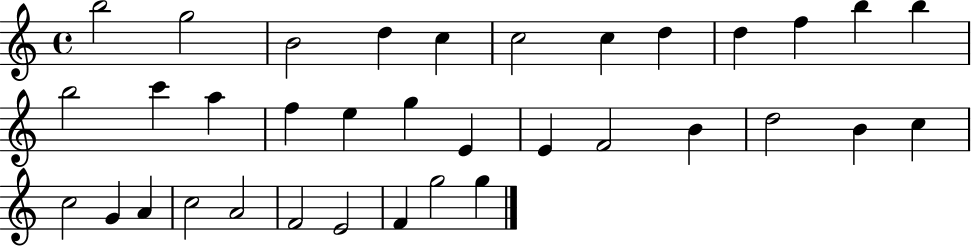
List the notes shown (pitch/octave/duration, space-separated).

B5/h G5/h B4/h D5/q C5/q C5/h C5/q D5/q D5/q F5/q B5/q B5/q B5/h C6/q A5/q F5/q E5/q G5/q E4/q E4/q F4/h B4/q D5/h B4/q C5/q C5/h G4/q A4/q C5/h A4/h F4/h E4/h F4/q G5/h G5/q